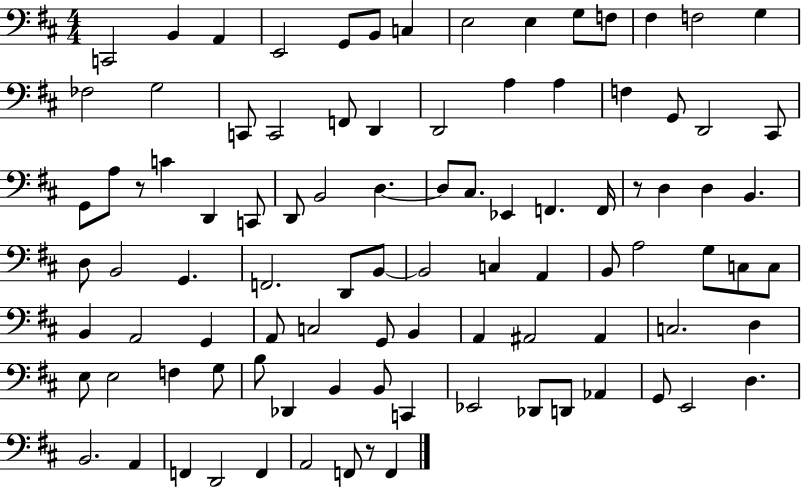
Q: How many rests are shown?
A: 3